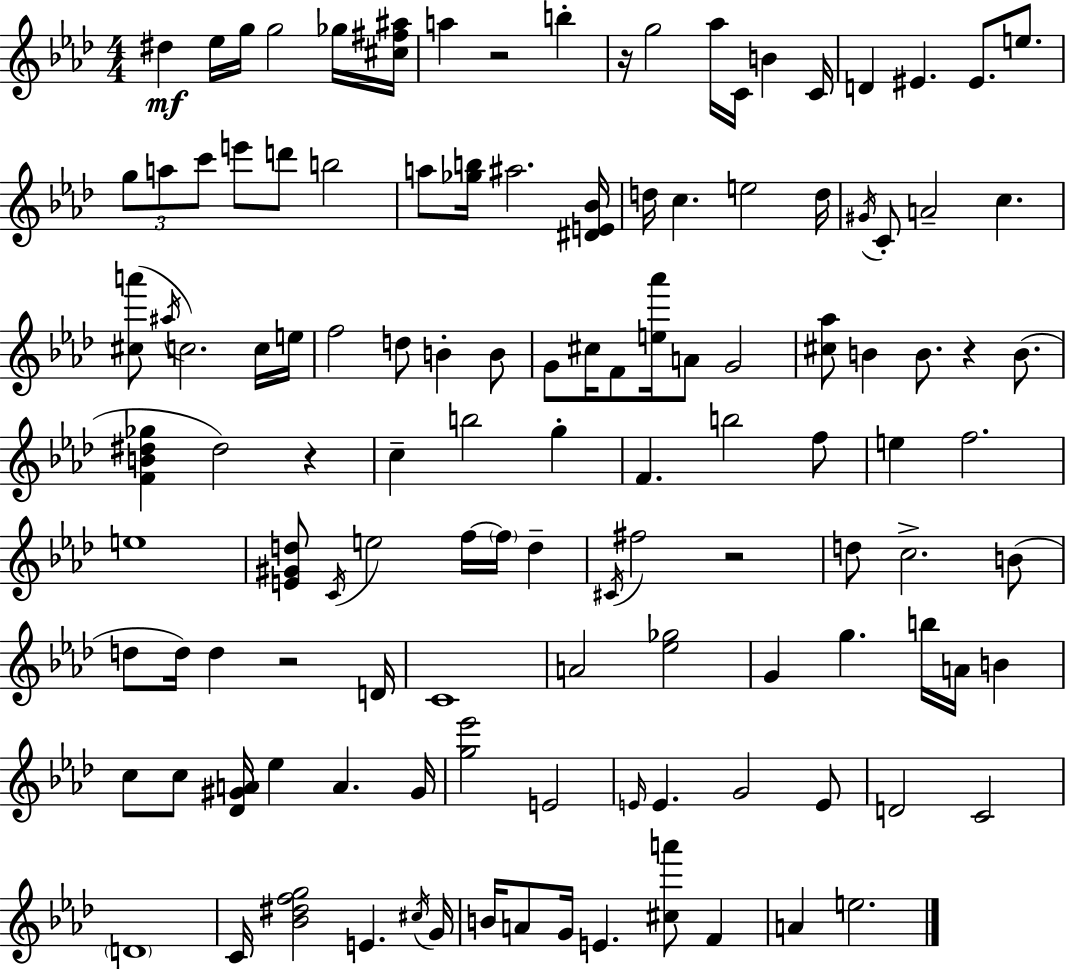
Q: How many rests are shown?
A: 6